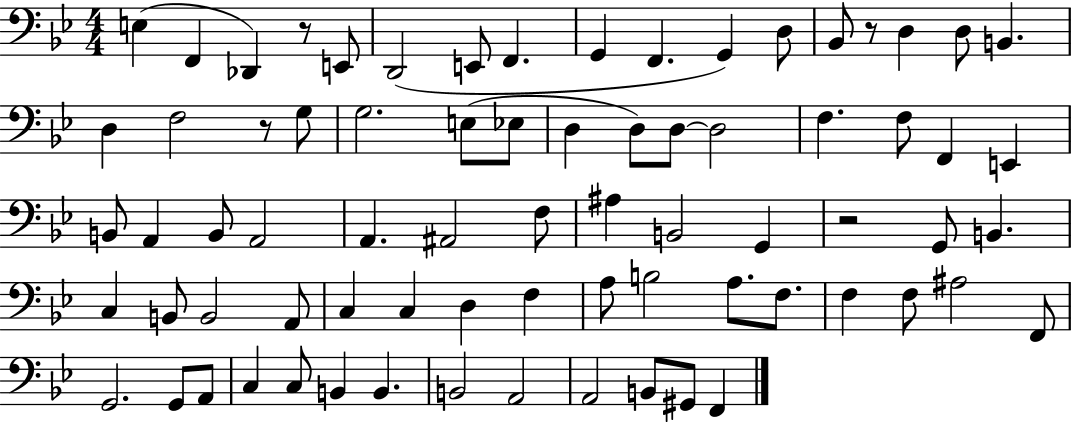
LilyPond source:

{
  \clef bass
  \numericTimeSignature
  \time 4/4
  \key bes \major
  e4( f,4 des,4) r8 e,8 | d,2( e,8 f,4. | g,4 f,4. g,4) d8 | bes,8 r8 d4 d8 b,4. | \break d4 f2 r8 g8 | g2. e8( ees8 | d4 d8) d8~ d2 | f4. f8 f,4 e,4 | \break b,8 a,4 b,8 a,2 | a,4. ais,2 f8 | ais4 b,2 g,4 | r2 g,8 b,4. | \break c4 b,8 b,2 a,8 | c4 c4 d4 f4 | a8 b2 a8. f8. | f4 f8 ais2 f,8 | \break g,2. g,8 a,8 | c4 c8 b,4 b,4. | b,2 a,2 | a,2 b,8 gis,8 f,4 | \break \bar "|."
}